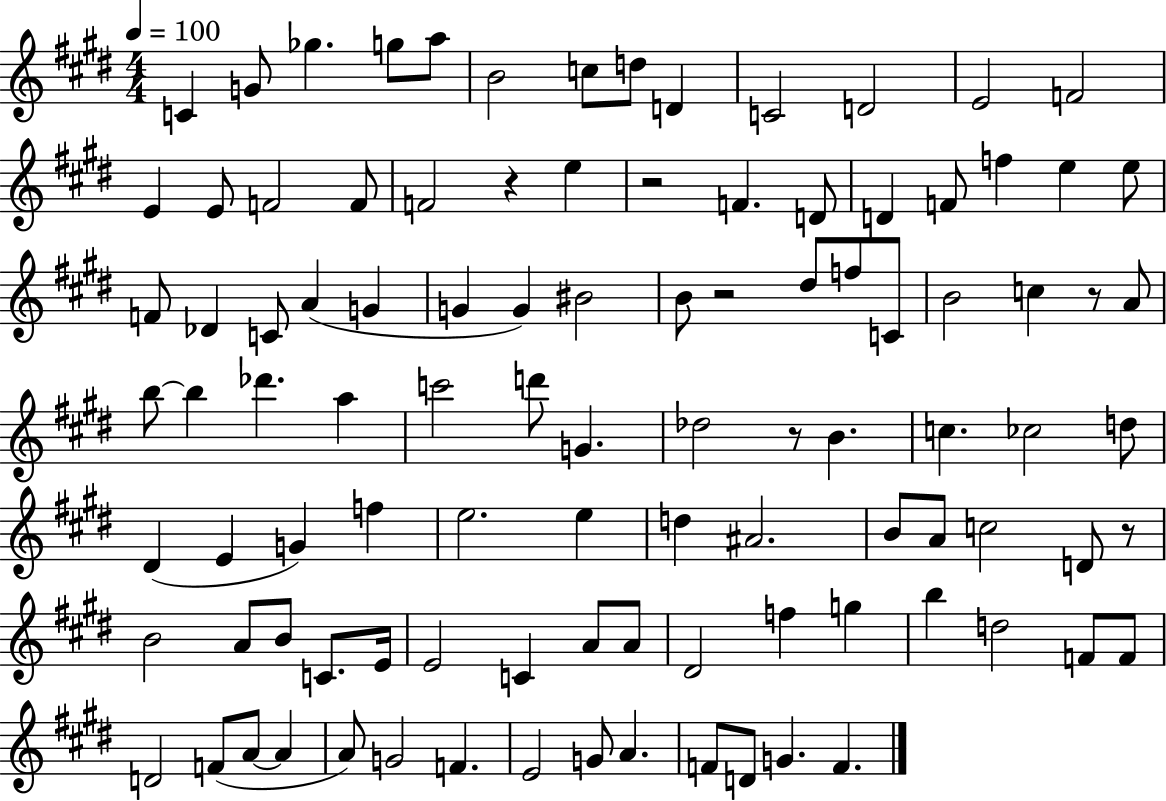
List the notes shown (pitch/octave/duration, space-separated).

C4/q G4/e Gb5/q. G5/e A5/e B4/h C5/e D5/e D4/q C4/h D4/h E4/h F4/h E4/q E4/e F4/h F4/e F4/h R/q E5/q R/h F4/q. D4/e D4/q F4/e F5/q E5/q E5/e F4/e Db4/q C4/e A4/q G4/q G4/q G4/q B#4/h B4/e R/h D#5/e F5/e C4/e B4/h C5/q R/e A4/e B5/e B5/q Db6/q. A5/q C6/h D6/e G4/q. Db5/h R/e B4/q. C5/q. Cb5/h D5/e D#4/q E4/q G4/q F5/q E5/h. E5/q D5/q A#4/h. B4/e A4/e C5/h D4/e R/e B4/h A4/e B4/e C4/e. E4/s E4/h C4/q A4/e A4/e D#4/h F5/q G5/q B5/q D5/h F4/e F4/e D4/h F4/e A4/e A4/q A4/e G4/h F4/q. E4/h G4/e A4/q. F4/e D4/e G4/q. F4/q.